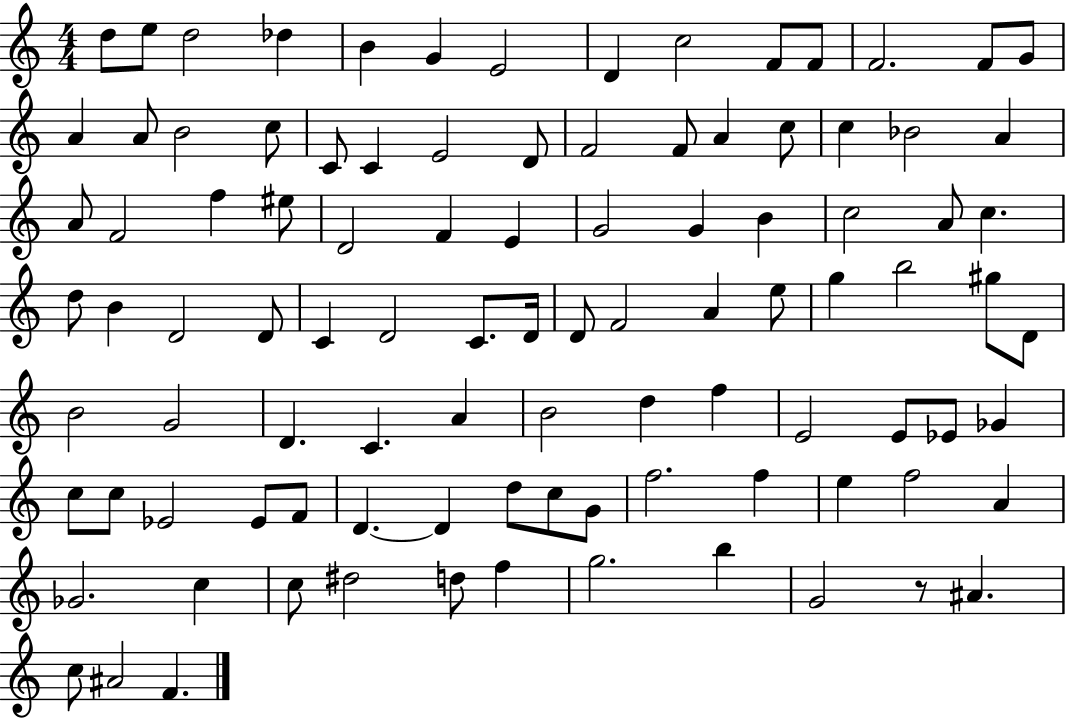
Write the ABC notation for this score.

X:1
T:
M:4/4
L:1/8
K:C
d e d4 _d2 | B2 G2 E4 | D2 c4 F F | F6 F G |
A2 A B4 c | C C2 E4 D | F4 F A2 c | c2 _B4 A2 |
A F4 f2 ^e | D4 F2 E2 | G4 G2 B2 | c4 A c3 |
d B2 D4 D | C2 D4 C3/2 D/2 | D F4 A2 e | g2 b4 ^g D |
B4 G4 | D3 C3 A2 | B4 d2 f2 | E4 E _E _G2 |
c c _E4 _E F | D3- D2 d c G | f6 f2 | e2 f4 A2 |
_G6 c2 | c ^d4 =d f2 | g6 b2 | G4 z ^A3 |
c ^A4 F3 |]